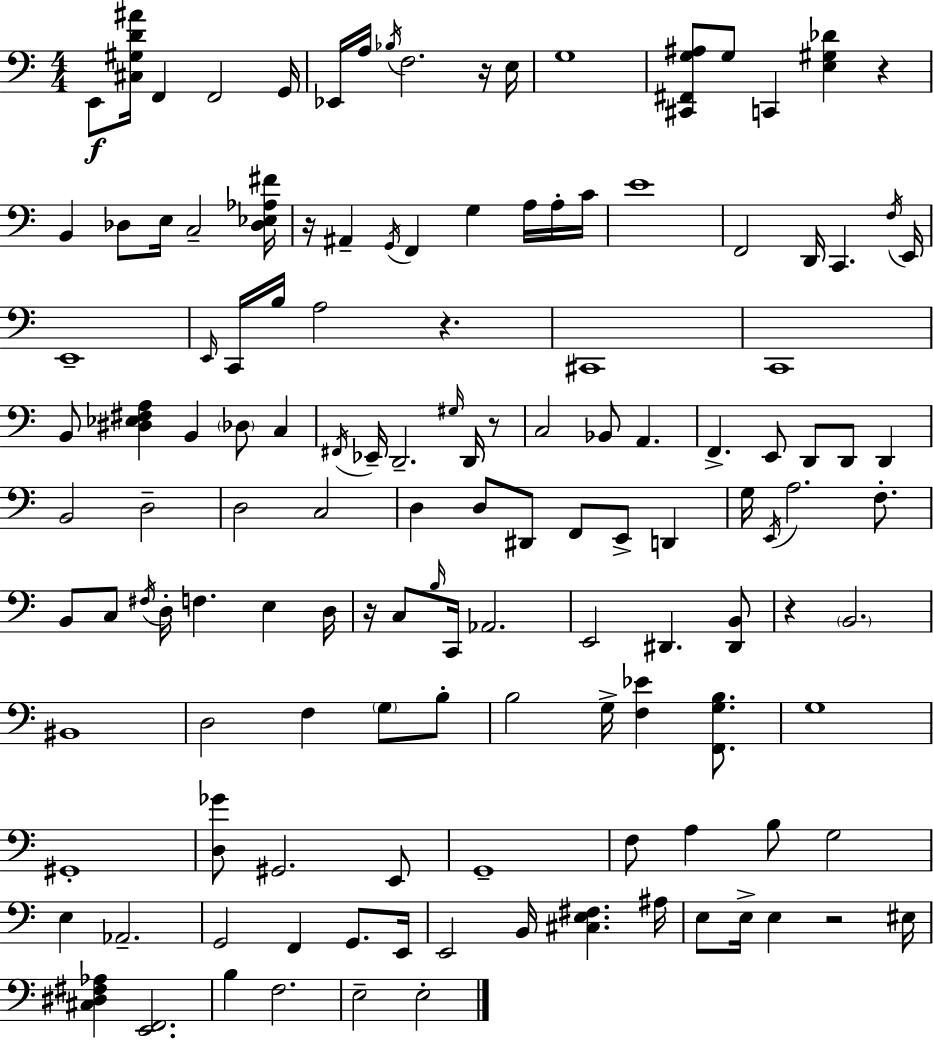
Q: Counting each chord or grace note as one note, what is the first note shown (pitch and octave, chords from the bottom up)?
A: E2